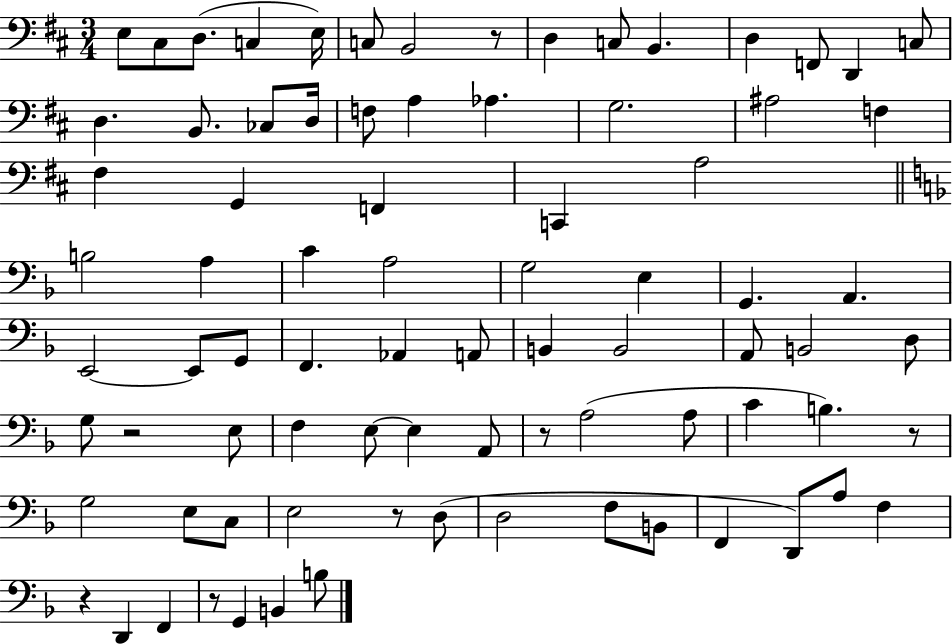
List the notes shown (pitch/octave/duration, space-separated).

E3/e C#3/e D3/e. C3/q E3/s C3/e B2/h R/e D3/q C3/e B2/q. D3/q F2/e D2/q C3/e D3/q. B2/e. Cb3/e D3/s F3/e A3/q Ab3/q. G3/h. A#3/h F3/q F#3/q G2/q F2/q C2/q A3/h B3/h A3/q C4/q A3/h G3/h E3/q G2/q. A2/q. E2/h E2/e G2/e F2/q. Ab2/q A2/e B2/q B2/h A2/e B2/h D3/e G3/e R/h E3/e F3/q E3/e E3/q A2/e R/e A3/h A3/e C4/q B3/q. R/e G3/h E3/e C3/e E3/h R/e D3/e D3/h F3/e B2/e F2/q D2/e A3/e F3/q R/q D2/q F2/q R/e G2/q B2/q B3/e